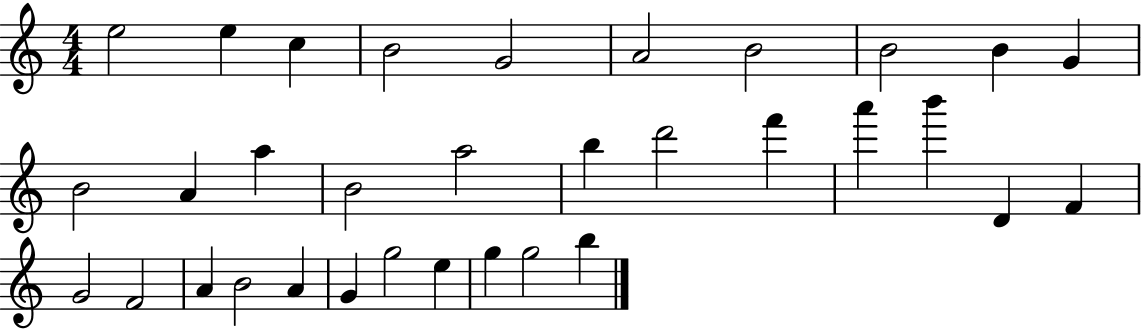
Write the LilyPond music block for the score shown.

{
  \clef treble
  \numericTimeSignature
  \time 4/4
  \key c \major
  e''2 e''4 c''4 | b'2 g'2 | a'2 b'2 | b'2 b'4 g'4 | \break b'2 a'4 a''4 | b'2 a''2 | b''4 d'''2 f'''4 | a'''4 b'''4 d'4 f'4 | \break g'2 f'2 | a'4 b'2 a'4 | g'4 g''2 e''4 | g''4 g''2 b''4 | \break \bar "|."
}